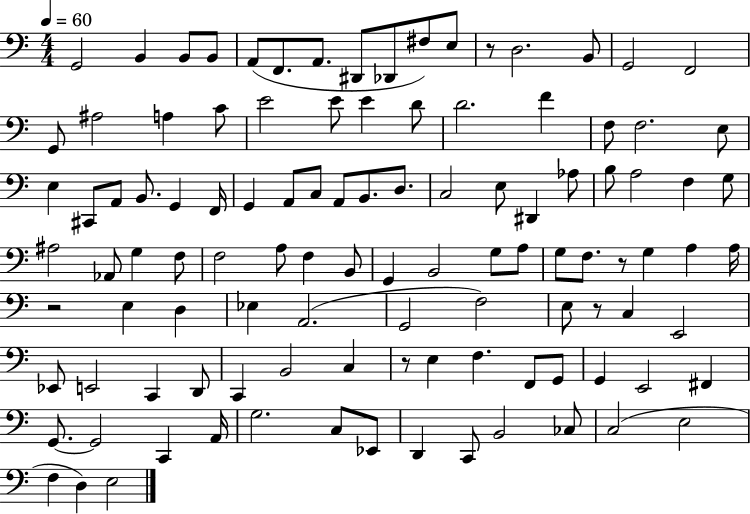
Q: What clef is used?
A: bass